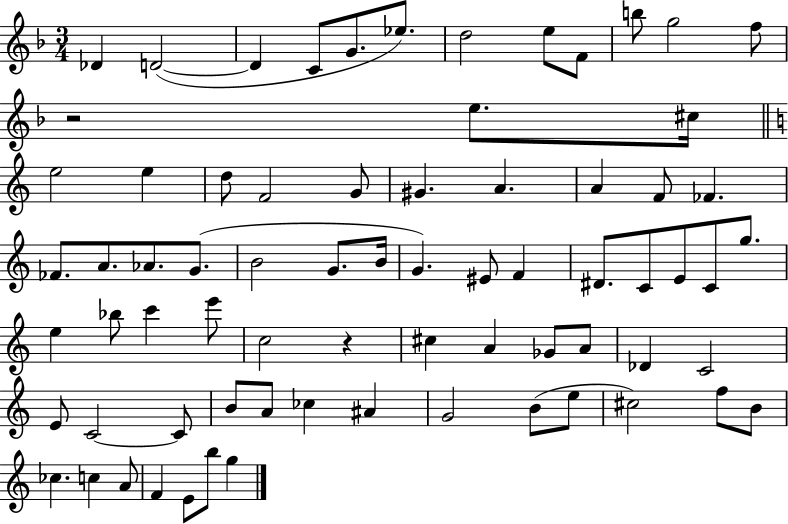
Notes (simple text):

Db4/q D4/h D4/q C4/e G4/e. Eb5/e. D5/h E5/e F4/e B5/e G5/h F5/e R/h E5/e. C#5/s E5/h E5/q D5/e F4/h G4/e G#4/q. A4/q. A4/q F4/e Fb4/q. Fb4/e. A4/e. Ab4/e. G4/e. B4/h G4/e. B4/s G4/q. E#4/e F4/q D#4/e. C4/e E4/e C4/e G5/e. E5/q Bb5/e C6/q E6/e C5/h R/q C#5/q A4/q Gb4/e A4/e Db4/q C4/h E4/e C4/h C4/e B4/e A4/e Cb5/q A#4/q G4/h B4/e E5/e C#5/h F5/e B4/e Cb5/q. C5/q A4/e F4/q E4/e B5/e G5/q